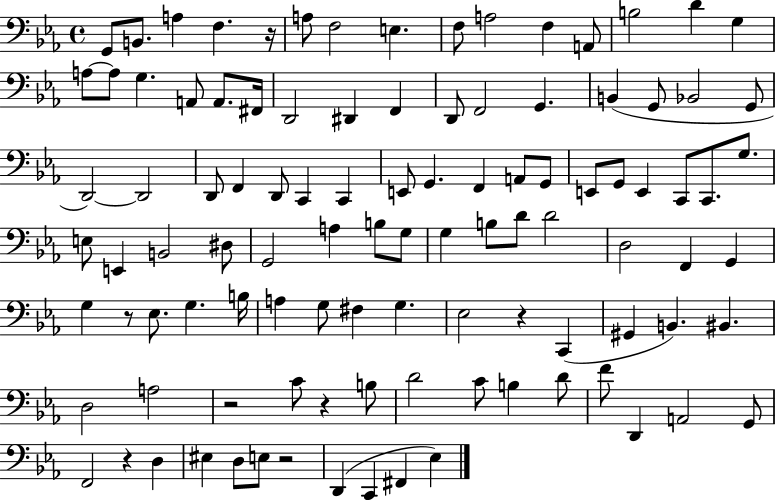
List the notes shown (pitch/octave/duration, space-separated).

G2/e B2/e. A3/q F3/q. R/s A3/e F3/h E3/q. F3/e A3/h F3/q A2/e B3/h D4/q G3/q A3/e A3/e G3/q. A2/e A2/e. F#2/s D2/h D#2/q F2/q D2/e F2/h G2/q. B2/q G2/e Bb2/h G2/e D2/h D2/h D2/e F2/q D2/e C2/q C2/q E2/e G2/q. F2/q A2/e G2/e E2/e G2/e E2/q C2/e C2/e. G3/e. E3/e E2/q B2/h D#3/e G2/h A3/q B3/e G3/e G3/q B3/e D4/e D4/h D3/h F2/q G2/q G3/q R/e Eb3/e. G3/q. B3/s A3/q G3/e F#3/q G3/q. Eb3/h R/q C2/q G#2/q B2/q. B#2/q. D3/h A3/h R/h C4/e R/q B3/e D4/h C4/e B3/q D4/e F4/e D2/q A2/h G2/e F2/h R/q D3/q E#3/q D3/e E3/e R/h D2/q C2/q F#2/q Eb3/q